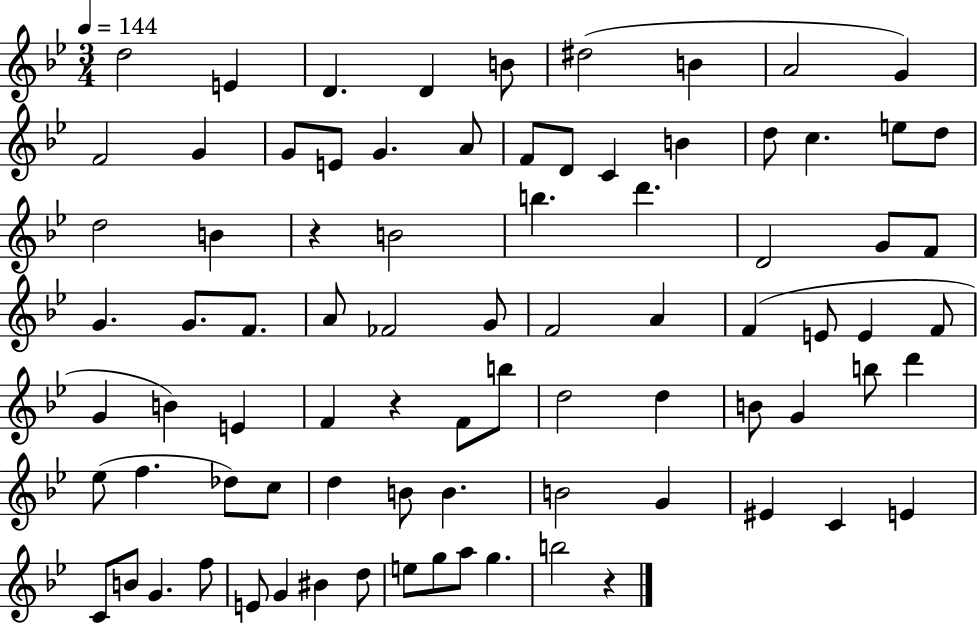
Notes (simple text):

D5/h E4/q D4/q. D4/q B4/e D#5/h B4/q A4/h G4/q F4/h G4/q G4/e E4/e G4/q. A4/e F4/e D4/e C4/q B4/q D5/e C5/q. E5/e D5/e D5/h B4/q R/q B4/h B5/q. D6/q. D4/h G4/e F4/e G4/q. G4/e. F4/e. A4/e Fb4/h G4/e F4/h A4/q F4/q E4/e E4/q F4/e G4/q B4/q E4/q F4/q R/q F4/e B5/e D5/h D5/q B4/e G4/q B5/e D6/q Eb5/e F5/q. Db5/e C5/e D5/q B4/e B4/q. B4/h G4/q E#4/q C4/q E4/q C4/e B4/e G4/q. F5/e E4/e G4/q B#4/q D5/e E5/e G5/e A5/e G5/q. B5/h R/q